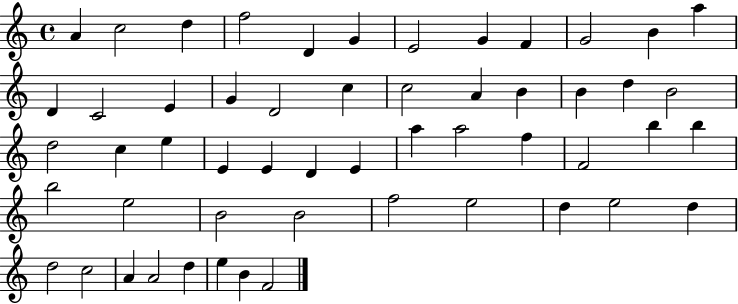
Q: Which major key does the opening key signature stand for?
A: C major